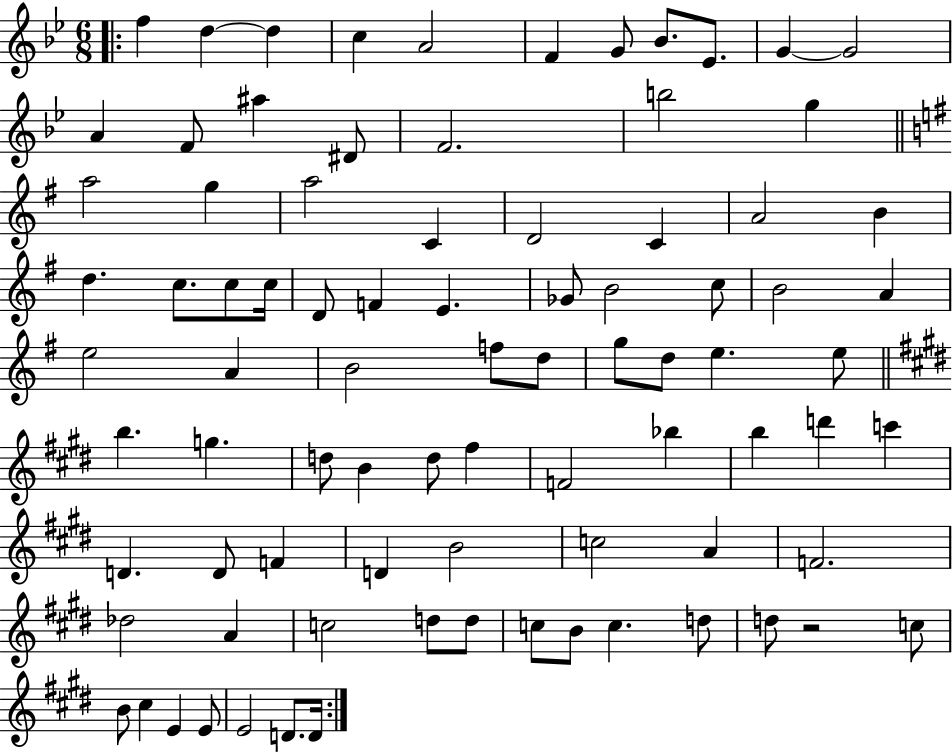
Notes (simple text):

F5/q D5/q D5/q C5/q A4/h F4/q G4/e Bb4/e. Eb4/e. G4/q G4/h A4/q F4/e A#5/q D#4/e F4/h. B5/h G5/q A5/h G5/q A5/h C4/q D4/h C4/q A4/h B4/q D5/q. C5/e. C5/e C5/s D4/e F4/q E4/q. Gb4/e B4/h C5/e B4/h A4/q E5/h A4/q B4/h F5/e D5/e G5/e D5/e E5/q. E5/e B5/q. G5/q. D5/e B4/q D5/e F#5/q F4/h Bb5/q B5/q D6/q C6/q D4/q. D4/e F4/q D4/q B4/h C5/h A4/q F4/h. Db5/h A4/q C5/h D5/e D5/e C5/e B4/e C5/q. D5/e D5/e R/h C5/e B4/e C#5/q E4/q E4/e E4/h D4/e. D4/s